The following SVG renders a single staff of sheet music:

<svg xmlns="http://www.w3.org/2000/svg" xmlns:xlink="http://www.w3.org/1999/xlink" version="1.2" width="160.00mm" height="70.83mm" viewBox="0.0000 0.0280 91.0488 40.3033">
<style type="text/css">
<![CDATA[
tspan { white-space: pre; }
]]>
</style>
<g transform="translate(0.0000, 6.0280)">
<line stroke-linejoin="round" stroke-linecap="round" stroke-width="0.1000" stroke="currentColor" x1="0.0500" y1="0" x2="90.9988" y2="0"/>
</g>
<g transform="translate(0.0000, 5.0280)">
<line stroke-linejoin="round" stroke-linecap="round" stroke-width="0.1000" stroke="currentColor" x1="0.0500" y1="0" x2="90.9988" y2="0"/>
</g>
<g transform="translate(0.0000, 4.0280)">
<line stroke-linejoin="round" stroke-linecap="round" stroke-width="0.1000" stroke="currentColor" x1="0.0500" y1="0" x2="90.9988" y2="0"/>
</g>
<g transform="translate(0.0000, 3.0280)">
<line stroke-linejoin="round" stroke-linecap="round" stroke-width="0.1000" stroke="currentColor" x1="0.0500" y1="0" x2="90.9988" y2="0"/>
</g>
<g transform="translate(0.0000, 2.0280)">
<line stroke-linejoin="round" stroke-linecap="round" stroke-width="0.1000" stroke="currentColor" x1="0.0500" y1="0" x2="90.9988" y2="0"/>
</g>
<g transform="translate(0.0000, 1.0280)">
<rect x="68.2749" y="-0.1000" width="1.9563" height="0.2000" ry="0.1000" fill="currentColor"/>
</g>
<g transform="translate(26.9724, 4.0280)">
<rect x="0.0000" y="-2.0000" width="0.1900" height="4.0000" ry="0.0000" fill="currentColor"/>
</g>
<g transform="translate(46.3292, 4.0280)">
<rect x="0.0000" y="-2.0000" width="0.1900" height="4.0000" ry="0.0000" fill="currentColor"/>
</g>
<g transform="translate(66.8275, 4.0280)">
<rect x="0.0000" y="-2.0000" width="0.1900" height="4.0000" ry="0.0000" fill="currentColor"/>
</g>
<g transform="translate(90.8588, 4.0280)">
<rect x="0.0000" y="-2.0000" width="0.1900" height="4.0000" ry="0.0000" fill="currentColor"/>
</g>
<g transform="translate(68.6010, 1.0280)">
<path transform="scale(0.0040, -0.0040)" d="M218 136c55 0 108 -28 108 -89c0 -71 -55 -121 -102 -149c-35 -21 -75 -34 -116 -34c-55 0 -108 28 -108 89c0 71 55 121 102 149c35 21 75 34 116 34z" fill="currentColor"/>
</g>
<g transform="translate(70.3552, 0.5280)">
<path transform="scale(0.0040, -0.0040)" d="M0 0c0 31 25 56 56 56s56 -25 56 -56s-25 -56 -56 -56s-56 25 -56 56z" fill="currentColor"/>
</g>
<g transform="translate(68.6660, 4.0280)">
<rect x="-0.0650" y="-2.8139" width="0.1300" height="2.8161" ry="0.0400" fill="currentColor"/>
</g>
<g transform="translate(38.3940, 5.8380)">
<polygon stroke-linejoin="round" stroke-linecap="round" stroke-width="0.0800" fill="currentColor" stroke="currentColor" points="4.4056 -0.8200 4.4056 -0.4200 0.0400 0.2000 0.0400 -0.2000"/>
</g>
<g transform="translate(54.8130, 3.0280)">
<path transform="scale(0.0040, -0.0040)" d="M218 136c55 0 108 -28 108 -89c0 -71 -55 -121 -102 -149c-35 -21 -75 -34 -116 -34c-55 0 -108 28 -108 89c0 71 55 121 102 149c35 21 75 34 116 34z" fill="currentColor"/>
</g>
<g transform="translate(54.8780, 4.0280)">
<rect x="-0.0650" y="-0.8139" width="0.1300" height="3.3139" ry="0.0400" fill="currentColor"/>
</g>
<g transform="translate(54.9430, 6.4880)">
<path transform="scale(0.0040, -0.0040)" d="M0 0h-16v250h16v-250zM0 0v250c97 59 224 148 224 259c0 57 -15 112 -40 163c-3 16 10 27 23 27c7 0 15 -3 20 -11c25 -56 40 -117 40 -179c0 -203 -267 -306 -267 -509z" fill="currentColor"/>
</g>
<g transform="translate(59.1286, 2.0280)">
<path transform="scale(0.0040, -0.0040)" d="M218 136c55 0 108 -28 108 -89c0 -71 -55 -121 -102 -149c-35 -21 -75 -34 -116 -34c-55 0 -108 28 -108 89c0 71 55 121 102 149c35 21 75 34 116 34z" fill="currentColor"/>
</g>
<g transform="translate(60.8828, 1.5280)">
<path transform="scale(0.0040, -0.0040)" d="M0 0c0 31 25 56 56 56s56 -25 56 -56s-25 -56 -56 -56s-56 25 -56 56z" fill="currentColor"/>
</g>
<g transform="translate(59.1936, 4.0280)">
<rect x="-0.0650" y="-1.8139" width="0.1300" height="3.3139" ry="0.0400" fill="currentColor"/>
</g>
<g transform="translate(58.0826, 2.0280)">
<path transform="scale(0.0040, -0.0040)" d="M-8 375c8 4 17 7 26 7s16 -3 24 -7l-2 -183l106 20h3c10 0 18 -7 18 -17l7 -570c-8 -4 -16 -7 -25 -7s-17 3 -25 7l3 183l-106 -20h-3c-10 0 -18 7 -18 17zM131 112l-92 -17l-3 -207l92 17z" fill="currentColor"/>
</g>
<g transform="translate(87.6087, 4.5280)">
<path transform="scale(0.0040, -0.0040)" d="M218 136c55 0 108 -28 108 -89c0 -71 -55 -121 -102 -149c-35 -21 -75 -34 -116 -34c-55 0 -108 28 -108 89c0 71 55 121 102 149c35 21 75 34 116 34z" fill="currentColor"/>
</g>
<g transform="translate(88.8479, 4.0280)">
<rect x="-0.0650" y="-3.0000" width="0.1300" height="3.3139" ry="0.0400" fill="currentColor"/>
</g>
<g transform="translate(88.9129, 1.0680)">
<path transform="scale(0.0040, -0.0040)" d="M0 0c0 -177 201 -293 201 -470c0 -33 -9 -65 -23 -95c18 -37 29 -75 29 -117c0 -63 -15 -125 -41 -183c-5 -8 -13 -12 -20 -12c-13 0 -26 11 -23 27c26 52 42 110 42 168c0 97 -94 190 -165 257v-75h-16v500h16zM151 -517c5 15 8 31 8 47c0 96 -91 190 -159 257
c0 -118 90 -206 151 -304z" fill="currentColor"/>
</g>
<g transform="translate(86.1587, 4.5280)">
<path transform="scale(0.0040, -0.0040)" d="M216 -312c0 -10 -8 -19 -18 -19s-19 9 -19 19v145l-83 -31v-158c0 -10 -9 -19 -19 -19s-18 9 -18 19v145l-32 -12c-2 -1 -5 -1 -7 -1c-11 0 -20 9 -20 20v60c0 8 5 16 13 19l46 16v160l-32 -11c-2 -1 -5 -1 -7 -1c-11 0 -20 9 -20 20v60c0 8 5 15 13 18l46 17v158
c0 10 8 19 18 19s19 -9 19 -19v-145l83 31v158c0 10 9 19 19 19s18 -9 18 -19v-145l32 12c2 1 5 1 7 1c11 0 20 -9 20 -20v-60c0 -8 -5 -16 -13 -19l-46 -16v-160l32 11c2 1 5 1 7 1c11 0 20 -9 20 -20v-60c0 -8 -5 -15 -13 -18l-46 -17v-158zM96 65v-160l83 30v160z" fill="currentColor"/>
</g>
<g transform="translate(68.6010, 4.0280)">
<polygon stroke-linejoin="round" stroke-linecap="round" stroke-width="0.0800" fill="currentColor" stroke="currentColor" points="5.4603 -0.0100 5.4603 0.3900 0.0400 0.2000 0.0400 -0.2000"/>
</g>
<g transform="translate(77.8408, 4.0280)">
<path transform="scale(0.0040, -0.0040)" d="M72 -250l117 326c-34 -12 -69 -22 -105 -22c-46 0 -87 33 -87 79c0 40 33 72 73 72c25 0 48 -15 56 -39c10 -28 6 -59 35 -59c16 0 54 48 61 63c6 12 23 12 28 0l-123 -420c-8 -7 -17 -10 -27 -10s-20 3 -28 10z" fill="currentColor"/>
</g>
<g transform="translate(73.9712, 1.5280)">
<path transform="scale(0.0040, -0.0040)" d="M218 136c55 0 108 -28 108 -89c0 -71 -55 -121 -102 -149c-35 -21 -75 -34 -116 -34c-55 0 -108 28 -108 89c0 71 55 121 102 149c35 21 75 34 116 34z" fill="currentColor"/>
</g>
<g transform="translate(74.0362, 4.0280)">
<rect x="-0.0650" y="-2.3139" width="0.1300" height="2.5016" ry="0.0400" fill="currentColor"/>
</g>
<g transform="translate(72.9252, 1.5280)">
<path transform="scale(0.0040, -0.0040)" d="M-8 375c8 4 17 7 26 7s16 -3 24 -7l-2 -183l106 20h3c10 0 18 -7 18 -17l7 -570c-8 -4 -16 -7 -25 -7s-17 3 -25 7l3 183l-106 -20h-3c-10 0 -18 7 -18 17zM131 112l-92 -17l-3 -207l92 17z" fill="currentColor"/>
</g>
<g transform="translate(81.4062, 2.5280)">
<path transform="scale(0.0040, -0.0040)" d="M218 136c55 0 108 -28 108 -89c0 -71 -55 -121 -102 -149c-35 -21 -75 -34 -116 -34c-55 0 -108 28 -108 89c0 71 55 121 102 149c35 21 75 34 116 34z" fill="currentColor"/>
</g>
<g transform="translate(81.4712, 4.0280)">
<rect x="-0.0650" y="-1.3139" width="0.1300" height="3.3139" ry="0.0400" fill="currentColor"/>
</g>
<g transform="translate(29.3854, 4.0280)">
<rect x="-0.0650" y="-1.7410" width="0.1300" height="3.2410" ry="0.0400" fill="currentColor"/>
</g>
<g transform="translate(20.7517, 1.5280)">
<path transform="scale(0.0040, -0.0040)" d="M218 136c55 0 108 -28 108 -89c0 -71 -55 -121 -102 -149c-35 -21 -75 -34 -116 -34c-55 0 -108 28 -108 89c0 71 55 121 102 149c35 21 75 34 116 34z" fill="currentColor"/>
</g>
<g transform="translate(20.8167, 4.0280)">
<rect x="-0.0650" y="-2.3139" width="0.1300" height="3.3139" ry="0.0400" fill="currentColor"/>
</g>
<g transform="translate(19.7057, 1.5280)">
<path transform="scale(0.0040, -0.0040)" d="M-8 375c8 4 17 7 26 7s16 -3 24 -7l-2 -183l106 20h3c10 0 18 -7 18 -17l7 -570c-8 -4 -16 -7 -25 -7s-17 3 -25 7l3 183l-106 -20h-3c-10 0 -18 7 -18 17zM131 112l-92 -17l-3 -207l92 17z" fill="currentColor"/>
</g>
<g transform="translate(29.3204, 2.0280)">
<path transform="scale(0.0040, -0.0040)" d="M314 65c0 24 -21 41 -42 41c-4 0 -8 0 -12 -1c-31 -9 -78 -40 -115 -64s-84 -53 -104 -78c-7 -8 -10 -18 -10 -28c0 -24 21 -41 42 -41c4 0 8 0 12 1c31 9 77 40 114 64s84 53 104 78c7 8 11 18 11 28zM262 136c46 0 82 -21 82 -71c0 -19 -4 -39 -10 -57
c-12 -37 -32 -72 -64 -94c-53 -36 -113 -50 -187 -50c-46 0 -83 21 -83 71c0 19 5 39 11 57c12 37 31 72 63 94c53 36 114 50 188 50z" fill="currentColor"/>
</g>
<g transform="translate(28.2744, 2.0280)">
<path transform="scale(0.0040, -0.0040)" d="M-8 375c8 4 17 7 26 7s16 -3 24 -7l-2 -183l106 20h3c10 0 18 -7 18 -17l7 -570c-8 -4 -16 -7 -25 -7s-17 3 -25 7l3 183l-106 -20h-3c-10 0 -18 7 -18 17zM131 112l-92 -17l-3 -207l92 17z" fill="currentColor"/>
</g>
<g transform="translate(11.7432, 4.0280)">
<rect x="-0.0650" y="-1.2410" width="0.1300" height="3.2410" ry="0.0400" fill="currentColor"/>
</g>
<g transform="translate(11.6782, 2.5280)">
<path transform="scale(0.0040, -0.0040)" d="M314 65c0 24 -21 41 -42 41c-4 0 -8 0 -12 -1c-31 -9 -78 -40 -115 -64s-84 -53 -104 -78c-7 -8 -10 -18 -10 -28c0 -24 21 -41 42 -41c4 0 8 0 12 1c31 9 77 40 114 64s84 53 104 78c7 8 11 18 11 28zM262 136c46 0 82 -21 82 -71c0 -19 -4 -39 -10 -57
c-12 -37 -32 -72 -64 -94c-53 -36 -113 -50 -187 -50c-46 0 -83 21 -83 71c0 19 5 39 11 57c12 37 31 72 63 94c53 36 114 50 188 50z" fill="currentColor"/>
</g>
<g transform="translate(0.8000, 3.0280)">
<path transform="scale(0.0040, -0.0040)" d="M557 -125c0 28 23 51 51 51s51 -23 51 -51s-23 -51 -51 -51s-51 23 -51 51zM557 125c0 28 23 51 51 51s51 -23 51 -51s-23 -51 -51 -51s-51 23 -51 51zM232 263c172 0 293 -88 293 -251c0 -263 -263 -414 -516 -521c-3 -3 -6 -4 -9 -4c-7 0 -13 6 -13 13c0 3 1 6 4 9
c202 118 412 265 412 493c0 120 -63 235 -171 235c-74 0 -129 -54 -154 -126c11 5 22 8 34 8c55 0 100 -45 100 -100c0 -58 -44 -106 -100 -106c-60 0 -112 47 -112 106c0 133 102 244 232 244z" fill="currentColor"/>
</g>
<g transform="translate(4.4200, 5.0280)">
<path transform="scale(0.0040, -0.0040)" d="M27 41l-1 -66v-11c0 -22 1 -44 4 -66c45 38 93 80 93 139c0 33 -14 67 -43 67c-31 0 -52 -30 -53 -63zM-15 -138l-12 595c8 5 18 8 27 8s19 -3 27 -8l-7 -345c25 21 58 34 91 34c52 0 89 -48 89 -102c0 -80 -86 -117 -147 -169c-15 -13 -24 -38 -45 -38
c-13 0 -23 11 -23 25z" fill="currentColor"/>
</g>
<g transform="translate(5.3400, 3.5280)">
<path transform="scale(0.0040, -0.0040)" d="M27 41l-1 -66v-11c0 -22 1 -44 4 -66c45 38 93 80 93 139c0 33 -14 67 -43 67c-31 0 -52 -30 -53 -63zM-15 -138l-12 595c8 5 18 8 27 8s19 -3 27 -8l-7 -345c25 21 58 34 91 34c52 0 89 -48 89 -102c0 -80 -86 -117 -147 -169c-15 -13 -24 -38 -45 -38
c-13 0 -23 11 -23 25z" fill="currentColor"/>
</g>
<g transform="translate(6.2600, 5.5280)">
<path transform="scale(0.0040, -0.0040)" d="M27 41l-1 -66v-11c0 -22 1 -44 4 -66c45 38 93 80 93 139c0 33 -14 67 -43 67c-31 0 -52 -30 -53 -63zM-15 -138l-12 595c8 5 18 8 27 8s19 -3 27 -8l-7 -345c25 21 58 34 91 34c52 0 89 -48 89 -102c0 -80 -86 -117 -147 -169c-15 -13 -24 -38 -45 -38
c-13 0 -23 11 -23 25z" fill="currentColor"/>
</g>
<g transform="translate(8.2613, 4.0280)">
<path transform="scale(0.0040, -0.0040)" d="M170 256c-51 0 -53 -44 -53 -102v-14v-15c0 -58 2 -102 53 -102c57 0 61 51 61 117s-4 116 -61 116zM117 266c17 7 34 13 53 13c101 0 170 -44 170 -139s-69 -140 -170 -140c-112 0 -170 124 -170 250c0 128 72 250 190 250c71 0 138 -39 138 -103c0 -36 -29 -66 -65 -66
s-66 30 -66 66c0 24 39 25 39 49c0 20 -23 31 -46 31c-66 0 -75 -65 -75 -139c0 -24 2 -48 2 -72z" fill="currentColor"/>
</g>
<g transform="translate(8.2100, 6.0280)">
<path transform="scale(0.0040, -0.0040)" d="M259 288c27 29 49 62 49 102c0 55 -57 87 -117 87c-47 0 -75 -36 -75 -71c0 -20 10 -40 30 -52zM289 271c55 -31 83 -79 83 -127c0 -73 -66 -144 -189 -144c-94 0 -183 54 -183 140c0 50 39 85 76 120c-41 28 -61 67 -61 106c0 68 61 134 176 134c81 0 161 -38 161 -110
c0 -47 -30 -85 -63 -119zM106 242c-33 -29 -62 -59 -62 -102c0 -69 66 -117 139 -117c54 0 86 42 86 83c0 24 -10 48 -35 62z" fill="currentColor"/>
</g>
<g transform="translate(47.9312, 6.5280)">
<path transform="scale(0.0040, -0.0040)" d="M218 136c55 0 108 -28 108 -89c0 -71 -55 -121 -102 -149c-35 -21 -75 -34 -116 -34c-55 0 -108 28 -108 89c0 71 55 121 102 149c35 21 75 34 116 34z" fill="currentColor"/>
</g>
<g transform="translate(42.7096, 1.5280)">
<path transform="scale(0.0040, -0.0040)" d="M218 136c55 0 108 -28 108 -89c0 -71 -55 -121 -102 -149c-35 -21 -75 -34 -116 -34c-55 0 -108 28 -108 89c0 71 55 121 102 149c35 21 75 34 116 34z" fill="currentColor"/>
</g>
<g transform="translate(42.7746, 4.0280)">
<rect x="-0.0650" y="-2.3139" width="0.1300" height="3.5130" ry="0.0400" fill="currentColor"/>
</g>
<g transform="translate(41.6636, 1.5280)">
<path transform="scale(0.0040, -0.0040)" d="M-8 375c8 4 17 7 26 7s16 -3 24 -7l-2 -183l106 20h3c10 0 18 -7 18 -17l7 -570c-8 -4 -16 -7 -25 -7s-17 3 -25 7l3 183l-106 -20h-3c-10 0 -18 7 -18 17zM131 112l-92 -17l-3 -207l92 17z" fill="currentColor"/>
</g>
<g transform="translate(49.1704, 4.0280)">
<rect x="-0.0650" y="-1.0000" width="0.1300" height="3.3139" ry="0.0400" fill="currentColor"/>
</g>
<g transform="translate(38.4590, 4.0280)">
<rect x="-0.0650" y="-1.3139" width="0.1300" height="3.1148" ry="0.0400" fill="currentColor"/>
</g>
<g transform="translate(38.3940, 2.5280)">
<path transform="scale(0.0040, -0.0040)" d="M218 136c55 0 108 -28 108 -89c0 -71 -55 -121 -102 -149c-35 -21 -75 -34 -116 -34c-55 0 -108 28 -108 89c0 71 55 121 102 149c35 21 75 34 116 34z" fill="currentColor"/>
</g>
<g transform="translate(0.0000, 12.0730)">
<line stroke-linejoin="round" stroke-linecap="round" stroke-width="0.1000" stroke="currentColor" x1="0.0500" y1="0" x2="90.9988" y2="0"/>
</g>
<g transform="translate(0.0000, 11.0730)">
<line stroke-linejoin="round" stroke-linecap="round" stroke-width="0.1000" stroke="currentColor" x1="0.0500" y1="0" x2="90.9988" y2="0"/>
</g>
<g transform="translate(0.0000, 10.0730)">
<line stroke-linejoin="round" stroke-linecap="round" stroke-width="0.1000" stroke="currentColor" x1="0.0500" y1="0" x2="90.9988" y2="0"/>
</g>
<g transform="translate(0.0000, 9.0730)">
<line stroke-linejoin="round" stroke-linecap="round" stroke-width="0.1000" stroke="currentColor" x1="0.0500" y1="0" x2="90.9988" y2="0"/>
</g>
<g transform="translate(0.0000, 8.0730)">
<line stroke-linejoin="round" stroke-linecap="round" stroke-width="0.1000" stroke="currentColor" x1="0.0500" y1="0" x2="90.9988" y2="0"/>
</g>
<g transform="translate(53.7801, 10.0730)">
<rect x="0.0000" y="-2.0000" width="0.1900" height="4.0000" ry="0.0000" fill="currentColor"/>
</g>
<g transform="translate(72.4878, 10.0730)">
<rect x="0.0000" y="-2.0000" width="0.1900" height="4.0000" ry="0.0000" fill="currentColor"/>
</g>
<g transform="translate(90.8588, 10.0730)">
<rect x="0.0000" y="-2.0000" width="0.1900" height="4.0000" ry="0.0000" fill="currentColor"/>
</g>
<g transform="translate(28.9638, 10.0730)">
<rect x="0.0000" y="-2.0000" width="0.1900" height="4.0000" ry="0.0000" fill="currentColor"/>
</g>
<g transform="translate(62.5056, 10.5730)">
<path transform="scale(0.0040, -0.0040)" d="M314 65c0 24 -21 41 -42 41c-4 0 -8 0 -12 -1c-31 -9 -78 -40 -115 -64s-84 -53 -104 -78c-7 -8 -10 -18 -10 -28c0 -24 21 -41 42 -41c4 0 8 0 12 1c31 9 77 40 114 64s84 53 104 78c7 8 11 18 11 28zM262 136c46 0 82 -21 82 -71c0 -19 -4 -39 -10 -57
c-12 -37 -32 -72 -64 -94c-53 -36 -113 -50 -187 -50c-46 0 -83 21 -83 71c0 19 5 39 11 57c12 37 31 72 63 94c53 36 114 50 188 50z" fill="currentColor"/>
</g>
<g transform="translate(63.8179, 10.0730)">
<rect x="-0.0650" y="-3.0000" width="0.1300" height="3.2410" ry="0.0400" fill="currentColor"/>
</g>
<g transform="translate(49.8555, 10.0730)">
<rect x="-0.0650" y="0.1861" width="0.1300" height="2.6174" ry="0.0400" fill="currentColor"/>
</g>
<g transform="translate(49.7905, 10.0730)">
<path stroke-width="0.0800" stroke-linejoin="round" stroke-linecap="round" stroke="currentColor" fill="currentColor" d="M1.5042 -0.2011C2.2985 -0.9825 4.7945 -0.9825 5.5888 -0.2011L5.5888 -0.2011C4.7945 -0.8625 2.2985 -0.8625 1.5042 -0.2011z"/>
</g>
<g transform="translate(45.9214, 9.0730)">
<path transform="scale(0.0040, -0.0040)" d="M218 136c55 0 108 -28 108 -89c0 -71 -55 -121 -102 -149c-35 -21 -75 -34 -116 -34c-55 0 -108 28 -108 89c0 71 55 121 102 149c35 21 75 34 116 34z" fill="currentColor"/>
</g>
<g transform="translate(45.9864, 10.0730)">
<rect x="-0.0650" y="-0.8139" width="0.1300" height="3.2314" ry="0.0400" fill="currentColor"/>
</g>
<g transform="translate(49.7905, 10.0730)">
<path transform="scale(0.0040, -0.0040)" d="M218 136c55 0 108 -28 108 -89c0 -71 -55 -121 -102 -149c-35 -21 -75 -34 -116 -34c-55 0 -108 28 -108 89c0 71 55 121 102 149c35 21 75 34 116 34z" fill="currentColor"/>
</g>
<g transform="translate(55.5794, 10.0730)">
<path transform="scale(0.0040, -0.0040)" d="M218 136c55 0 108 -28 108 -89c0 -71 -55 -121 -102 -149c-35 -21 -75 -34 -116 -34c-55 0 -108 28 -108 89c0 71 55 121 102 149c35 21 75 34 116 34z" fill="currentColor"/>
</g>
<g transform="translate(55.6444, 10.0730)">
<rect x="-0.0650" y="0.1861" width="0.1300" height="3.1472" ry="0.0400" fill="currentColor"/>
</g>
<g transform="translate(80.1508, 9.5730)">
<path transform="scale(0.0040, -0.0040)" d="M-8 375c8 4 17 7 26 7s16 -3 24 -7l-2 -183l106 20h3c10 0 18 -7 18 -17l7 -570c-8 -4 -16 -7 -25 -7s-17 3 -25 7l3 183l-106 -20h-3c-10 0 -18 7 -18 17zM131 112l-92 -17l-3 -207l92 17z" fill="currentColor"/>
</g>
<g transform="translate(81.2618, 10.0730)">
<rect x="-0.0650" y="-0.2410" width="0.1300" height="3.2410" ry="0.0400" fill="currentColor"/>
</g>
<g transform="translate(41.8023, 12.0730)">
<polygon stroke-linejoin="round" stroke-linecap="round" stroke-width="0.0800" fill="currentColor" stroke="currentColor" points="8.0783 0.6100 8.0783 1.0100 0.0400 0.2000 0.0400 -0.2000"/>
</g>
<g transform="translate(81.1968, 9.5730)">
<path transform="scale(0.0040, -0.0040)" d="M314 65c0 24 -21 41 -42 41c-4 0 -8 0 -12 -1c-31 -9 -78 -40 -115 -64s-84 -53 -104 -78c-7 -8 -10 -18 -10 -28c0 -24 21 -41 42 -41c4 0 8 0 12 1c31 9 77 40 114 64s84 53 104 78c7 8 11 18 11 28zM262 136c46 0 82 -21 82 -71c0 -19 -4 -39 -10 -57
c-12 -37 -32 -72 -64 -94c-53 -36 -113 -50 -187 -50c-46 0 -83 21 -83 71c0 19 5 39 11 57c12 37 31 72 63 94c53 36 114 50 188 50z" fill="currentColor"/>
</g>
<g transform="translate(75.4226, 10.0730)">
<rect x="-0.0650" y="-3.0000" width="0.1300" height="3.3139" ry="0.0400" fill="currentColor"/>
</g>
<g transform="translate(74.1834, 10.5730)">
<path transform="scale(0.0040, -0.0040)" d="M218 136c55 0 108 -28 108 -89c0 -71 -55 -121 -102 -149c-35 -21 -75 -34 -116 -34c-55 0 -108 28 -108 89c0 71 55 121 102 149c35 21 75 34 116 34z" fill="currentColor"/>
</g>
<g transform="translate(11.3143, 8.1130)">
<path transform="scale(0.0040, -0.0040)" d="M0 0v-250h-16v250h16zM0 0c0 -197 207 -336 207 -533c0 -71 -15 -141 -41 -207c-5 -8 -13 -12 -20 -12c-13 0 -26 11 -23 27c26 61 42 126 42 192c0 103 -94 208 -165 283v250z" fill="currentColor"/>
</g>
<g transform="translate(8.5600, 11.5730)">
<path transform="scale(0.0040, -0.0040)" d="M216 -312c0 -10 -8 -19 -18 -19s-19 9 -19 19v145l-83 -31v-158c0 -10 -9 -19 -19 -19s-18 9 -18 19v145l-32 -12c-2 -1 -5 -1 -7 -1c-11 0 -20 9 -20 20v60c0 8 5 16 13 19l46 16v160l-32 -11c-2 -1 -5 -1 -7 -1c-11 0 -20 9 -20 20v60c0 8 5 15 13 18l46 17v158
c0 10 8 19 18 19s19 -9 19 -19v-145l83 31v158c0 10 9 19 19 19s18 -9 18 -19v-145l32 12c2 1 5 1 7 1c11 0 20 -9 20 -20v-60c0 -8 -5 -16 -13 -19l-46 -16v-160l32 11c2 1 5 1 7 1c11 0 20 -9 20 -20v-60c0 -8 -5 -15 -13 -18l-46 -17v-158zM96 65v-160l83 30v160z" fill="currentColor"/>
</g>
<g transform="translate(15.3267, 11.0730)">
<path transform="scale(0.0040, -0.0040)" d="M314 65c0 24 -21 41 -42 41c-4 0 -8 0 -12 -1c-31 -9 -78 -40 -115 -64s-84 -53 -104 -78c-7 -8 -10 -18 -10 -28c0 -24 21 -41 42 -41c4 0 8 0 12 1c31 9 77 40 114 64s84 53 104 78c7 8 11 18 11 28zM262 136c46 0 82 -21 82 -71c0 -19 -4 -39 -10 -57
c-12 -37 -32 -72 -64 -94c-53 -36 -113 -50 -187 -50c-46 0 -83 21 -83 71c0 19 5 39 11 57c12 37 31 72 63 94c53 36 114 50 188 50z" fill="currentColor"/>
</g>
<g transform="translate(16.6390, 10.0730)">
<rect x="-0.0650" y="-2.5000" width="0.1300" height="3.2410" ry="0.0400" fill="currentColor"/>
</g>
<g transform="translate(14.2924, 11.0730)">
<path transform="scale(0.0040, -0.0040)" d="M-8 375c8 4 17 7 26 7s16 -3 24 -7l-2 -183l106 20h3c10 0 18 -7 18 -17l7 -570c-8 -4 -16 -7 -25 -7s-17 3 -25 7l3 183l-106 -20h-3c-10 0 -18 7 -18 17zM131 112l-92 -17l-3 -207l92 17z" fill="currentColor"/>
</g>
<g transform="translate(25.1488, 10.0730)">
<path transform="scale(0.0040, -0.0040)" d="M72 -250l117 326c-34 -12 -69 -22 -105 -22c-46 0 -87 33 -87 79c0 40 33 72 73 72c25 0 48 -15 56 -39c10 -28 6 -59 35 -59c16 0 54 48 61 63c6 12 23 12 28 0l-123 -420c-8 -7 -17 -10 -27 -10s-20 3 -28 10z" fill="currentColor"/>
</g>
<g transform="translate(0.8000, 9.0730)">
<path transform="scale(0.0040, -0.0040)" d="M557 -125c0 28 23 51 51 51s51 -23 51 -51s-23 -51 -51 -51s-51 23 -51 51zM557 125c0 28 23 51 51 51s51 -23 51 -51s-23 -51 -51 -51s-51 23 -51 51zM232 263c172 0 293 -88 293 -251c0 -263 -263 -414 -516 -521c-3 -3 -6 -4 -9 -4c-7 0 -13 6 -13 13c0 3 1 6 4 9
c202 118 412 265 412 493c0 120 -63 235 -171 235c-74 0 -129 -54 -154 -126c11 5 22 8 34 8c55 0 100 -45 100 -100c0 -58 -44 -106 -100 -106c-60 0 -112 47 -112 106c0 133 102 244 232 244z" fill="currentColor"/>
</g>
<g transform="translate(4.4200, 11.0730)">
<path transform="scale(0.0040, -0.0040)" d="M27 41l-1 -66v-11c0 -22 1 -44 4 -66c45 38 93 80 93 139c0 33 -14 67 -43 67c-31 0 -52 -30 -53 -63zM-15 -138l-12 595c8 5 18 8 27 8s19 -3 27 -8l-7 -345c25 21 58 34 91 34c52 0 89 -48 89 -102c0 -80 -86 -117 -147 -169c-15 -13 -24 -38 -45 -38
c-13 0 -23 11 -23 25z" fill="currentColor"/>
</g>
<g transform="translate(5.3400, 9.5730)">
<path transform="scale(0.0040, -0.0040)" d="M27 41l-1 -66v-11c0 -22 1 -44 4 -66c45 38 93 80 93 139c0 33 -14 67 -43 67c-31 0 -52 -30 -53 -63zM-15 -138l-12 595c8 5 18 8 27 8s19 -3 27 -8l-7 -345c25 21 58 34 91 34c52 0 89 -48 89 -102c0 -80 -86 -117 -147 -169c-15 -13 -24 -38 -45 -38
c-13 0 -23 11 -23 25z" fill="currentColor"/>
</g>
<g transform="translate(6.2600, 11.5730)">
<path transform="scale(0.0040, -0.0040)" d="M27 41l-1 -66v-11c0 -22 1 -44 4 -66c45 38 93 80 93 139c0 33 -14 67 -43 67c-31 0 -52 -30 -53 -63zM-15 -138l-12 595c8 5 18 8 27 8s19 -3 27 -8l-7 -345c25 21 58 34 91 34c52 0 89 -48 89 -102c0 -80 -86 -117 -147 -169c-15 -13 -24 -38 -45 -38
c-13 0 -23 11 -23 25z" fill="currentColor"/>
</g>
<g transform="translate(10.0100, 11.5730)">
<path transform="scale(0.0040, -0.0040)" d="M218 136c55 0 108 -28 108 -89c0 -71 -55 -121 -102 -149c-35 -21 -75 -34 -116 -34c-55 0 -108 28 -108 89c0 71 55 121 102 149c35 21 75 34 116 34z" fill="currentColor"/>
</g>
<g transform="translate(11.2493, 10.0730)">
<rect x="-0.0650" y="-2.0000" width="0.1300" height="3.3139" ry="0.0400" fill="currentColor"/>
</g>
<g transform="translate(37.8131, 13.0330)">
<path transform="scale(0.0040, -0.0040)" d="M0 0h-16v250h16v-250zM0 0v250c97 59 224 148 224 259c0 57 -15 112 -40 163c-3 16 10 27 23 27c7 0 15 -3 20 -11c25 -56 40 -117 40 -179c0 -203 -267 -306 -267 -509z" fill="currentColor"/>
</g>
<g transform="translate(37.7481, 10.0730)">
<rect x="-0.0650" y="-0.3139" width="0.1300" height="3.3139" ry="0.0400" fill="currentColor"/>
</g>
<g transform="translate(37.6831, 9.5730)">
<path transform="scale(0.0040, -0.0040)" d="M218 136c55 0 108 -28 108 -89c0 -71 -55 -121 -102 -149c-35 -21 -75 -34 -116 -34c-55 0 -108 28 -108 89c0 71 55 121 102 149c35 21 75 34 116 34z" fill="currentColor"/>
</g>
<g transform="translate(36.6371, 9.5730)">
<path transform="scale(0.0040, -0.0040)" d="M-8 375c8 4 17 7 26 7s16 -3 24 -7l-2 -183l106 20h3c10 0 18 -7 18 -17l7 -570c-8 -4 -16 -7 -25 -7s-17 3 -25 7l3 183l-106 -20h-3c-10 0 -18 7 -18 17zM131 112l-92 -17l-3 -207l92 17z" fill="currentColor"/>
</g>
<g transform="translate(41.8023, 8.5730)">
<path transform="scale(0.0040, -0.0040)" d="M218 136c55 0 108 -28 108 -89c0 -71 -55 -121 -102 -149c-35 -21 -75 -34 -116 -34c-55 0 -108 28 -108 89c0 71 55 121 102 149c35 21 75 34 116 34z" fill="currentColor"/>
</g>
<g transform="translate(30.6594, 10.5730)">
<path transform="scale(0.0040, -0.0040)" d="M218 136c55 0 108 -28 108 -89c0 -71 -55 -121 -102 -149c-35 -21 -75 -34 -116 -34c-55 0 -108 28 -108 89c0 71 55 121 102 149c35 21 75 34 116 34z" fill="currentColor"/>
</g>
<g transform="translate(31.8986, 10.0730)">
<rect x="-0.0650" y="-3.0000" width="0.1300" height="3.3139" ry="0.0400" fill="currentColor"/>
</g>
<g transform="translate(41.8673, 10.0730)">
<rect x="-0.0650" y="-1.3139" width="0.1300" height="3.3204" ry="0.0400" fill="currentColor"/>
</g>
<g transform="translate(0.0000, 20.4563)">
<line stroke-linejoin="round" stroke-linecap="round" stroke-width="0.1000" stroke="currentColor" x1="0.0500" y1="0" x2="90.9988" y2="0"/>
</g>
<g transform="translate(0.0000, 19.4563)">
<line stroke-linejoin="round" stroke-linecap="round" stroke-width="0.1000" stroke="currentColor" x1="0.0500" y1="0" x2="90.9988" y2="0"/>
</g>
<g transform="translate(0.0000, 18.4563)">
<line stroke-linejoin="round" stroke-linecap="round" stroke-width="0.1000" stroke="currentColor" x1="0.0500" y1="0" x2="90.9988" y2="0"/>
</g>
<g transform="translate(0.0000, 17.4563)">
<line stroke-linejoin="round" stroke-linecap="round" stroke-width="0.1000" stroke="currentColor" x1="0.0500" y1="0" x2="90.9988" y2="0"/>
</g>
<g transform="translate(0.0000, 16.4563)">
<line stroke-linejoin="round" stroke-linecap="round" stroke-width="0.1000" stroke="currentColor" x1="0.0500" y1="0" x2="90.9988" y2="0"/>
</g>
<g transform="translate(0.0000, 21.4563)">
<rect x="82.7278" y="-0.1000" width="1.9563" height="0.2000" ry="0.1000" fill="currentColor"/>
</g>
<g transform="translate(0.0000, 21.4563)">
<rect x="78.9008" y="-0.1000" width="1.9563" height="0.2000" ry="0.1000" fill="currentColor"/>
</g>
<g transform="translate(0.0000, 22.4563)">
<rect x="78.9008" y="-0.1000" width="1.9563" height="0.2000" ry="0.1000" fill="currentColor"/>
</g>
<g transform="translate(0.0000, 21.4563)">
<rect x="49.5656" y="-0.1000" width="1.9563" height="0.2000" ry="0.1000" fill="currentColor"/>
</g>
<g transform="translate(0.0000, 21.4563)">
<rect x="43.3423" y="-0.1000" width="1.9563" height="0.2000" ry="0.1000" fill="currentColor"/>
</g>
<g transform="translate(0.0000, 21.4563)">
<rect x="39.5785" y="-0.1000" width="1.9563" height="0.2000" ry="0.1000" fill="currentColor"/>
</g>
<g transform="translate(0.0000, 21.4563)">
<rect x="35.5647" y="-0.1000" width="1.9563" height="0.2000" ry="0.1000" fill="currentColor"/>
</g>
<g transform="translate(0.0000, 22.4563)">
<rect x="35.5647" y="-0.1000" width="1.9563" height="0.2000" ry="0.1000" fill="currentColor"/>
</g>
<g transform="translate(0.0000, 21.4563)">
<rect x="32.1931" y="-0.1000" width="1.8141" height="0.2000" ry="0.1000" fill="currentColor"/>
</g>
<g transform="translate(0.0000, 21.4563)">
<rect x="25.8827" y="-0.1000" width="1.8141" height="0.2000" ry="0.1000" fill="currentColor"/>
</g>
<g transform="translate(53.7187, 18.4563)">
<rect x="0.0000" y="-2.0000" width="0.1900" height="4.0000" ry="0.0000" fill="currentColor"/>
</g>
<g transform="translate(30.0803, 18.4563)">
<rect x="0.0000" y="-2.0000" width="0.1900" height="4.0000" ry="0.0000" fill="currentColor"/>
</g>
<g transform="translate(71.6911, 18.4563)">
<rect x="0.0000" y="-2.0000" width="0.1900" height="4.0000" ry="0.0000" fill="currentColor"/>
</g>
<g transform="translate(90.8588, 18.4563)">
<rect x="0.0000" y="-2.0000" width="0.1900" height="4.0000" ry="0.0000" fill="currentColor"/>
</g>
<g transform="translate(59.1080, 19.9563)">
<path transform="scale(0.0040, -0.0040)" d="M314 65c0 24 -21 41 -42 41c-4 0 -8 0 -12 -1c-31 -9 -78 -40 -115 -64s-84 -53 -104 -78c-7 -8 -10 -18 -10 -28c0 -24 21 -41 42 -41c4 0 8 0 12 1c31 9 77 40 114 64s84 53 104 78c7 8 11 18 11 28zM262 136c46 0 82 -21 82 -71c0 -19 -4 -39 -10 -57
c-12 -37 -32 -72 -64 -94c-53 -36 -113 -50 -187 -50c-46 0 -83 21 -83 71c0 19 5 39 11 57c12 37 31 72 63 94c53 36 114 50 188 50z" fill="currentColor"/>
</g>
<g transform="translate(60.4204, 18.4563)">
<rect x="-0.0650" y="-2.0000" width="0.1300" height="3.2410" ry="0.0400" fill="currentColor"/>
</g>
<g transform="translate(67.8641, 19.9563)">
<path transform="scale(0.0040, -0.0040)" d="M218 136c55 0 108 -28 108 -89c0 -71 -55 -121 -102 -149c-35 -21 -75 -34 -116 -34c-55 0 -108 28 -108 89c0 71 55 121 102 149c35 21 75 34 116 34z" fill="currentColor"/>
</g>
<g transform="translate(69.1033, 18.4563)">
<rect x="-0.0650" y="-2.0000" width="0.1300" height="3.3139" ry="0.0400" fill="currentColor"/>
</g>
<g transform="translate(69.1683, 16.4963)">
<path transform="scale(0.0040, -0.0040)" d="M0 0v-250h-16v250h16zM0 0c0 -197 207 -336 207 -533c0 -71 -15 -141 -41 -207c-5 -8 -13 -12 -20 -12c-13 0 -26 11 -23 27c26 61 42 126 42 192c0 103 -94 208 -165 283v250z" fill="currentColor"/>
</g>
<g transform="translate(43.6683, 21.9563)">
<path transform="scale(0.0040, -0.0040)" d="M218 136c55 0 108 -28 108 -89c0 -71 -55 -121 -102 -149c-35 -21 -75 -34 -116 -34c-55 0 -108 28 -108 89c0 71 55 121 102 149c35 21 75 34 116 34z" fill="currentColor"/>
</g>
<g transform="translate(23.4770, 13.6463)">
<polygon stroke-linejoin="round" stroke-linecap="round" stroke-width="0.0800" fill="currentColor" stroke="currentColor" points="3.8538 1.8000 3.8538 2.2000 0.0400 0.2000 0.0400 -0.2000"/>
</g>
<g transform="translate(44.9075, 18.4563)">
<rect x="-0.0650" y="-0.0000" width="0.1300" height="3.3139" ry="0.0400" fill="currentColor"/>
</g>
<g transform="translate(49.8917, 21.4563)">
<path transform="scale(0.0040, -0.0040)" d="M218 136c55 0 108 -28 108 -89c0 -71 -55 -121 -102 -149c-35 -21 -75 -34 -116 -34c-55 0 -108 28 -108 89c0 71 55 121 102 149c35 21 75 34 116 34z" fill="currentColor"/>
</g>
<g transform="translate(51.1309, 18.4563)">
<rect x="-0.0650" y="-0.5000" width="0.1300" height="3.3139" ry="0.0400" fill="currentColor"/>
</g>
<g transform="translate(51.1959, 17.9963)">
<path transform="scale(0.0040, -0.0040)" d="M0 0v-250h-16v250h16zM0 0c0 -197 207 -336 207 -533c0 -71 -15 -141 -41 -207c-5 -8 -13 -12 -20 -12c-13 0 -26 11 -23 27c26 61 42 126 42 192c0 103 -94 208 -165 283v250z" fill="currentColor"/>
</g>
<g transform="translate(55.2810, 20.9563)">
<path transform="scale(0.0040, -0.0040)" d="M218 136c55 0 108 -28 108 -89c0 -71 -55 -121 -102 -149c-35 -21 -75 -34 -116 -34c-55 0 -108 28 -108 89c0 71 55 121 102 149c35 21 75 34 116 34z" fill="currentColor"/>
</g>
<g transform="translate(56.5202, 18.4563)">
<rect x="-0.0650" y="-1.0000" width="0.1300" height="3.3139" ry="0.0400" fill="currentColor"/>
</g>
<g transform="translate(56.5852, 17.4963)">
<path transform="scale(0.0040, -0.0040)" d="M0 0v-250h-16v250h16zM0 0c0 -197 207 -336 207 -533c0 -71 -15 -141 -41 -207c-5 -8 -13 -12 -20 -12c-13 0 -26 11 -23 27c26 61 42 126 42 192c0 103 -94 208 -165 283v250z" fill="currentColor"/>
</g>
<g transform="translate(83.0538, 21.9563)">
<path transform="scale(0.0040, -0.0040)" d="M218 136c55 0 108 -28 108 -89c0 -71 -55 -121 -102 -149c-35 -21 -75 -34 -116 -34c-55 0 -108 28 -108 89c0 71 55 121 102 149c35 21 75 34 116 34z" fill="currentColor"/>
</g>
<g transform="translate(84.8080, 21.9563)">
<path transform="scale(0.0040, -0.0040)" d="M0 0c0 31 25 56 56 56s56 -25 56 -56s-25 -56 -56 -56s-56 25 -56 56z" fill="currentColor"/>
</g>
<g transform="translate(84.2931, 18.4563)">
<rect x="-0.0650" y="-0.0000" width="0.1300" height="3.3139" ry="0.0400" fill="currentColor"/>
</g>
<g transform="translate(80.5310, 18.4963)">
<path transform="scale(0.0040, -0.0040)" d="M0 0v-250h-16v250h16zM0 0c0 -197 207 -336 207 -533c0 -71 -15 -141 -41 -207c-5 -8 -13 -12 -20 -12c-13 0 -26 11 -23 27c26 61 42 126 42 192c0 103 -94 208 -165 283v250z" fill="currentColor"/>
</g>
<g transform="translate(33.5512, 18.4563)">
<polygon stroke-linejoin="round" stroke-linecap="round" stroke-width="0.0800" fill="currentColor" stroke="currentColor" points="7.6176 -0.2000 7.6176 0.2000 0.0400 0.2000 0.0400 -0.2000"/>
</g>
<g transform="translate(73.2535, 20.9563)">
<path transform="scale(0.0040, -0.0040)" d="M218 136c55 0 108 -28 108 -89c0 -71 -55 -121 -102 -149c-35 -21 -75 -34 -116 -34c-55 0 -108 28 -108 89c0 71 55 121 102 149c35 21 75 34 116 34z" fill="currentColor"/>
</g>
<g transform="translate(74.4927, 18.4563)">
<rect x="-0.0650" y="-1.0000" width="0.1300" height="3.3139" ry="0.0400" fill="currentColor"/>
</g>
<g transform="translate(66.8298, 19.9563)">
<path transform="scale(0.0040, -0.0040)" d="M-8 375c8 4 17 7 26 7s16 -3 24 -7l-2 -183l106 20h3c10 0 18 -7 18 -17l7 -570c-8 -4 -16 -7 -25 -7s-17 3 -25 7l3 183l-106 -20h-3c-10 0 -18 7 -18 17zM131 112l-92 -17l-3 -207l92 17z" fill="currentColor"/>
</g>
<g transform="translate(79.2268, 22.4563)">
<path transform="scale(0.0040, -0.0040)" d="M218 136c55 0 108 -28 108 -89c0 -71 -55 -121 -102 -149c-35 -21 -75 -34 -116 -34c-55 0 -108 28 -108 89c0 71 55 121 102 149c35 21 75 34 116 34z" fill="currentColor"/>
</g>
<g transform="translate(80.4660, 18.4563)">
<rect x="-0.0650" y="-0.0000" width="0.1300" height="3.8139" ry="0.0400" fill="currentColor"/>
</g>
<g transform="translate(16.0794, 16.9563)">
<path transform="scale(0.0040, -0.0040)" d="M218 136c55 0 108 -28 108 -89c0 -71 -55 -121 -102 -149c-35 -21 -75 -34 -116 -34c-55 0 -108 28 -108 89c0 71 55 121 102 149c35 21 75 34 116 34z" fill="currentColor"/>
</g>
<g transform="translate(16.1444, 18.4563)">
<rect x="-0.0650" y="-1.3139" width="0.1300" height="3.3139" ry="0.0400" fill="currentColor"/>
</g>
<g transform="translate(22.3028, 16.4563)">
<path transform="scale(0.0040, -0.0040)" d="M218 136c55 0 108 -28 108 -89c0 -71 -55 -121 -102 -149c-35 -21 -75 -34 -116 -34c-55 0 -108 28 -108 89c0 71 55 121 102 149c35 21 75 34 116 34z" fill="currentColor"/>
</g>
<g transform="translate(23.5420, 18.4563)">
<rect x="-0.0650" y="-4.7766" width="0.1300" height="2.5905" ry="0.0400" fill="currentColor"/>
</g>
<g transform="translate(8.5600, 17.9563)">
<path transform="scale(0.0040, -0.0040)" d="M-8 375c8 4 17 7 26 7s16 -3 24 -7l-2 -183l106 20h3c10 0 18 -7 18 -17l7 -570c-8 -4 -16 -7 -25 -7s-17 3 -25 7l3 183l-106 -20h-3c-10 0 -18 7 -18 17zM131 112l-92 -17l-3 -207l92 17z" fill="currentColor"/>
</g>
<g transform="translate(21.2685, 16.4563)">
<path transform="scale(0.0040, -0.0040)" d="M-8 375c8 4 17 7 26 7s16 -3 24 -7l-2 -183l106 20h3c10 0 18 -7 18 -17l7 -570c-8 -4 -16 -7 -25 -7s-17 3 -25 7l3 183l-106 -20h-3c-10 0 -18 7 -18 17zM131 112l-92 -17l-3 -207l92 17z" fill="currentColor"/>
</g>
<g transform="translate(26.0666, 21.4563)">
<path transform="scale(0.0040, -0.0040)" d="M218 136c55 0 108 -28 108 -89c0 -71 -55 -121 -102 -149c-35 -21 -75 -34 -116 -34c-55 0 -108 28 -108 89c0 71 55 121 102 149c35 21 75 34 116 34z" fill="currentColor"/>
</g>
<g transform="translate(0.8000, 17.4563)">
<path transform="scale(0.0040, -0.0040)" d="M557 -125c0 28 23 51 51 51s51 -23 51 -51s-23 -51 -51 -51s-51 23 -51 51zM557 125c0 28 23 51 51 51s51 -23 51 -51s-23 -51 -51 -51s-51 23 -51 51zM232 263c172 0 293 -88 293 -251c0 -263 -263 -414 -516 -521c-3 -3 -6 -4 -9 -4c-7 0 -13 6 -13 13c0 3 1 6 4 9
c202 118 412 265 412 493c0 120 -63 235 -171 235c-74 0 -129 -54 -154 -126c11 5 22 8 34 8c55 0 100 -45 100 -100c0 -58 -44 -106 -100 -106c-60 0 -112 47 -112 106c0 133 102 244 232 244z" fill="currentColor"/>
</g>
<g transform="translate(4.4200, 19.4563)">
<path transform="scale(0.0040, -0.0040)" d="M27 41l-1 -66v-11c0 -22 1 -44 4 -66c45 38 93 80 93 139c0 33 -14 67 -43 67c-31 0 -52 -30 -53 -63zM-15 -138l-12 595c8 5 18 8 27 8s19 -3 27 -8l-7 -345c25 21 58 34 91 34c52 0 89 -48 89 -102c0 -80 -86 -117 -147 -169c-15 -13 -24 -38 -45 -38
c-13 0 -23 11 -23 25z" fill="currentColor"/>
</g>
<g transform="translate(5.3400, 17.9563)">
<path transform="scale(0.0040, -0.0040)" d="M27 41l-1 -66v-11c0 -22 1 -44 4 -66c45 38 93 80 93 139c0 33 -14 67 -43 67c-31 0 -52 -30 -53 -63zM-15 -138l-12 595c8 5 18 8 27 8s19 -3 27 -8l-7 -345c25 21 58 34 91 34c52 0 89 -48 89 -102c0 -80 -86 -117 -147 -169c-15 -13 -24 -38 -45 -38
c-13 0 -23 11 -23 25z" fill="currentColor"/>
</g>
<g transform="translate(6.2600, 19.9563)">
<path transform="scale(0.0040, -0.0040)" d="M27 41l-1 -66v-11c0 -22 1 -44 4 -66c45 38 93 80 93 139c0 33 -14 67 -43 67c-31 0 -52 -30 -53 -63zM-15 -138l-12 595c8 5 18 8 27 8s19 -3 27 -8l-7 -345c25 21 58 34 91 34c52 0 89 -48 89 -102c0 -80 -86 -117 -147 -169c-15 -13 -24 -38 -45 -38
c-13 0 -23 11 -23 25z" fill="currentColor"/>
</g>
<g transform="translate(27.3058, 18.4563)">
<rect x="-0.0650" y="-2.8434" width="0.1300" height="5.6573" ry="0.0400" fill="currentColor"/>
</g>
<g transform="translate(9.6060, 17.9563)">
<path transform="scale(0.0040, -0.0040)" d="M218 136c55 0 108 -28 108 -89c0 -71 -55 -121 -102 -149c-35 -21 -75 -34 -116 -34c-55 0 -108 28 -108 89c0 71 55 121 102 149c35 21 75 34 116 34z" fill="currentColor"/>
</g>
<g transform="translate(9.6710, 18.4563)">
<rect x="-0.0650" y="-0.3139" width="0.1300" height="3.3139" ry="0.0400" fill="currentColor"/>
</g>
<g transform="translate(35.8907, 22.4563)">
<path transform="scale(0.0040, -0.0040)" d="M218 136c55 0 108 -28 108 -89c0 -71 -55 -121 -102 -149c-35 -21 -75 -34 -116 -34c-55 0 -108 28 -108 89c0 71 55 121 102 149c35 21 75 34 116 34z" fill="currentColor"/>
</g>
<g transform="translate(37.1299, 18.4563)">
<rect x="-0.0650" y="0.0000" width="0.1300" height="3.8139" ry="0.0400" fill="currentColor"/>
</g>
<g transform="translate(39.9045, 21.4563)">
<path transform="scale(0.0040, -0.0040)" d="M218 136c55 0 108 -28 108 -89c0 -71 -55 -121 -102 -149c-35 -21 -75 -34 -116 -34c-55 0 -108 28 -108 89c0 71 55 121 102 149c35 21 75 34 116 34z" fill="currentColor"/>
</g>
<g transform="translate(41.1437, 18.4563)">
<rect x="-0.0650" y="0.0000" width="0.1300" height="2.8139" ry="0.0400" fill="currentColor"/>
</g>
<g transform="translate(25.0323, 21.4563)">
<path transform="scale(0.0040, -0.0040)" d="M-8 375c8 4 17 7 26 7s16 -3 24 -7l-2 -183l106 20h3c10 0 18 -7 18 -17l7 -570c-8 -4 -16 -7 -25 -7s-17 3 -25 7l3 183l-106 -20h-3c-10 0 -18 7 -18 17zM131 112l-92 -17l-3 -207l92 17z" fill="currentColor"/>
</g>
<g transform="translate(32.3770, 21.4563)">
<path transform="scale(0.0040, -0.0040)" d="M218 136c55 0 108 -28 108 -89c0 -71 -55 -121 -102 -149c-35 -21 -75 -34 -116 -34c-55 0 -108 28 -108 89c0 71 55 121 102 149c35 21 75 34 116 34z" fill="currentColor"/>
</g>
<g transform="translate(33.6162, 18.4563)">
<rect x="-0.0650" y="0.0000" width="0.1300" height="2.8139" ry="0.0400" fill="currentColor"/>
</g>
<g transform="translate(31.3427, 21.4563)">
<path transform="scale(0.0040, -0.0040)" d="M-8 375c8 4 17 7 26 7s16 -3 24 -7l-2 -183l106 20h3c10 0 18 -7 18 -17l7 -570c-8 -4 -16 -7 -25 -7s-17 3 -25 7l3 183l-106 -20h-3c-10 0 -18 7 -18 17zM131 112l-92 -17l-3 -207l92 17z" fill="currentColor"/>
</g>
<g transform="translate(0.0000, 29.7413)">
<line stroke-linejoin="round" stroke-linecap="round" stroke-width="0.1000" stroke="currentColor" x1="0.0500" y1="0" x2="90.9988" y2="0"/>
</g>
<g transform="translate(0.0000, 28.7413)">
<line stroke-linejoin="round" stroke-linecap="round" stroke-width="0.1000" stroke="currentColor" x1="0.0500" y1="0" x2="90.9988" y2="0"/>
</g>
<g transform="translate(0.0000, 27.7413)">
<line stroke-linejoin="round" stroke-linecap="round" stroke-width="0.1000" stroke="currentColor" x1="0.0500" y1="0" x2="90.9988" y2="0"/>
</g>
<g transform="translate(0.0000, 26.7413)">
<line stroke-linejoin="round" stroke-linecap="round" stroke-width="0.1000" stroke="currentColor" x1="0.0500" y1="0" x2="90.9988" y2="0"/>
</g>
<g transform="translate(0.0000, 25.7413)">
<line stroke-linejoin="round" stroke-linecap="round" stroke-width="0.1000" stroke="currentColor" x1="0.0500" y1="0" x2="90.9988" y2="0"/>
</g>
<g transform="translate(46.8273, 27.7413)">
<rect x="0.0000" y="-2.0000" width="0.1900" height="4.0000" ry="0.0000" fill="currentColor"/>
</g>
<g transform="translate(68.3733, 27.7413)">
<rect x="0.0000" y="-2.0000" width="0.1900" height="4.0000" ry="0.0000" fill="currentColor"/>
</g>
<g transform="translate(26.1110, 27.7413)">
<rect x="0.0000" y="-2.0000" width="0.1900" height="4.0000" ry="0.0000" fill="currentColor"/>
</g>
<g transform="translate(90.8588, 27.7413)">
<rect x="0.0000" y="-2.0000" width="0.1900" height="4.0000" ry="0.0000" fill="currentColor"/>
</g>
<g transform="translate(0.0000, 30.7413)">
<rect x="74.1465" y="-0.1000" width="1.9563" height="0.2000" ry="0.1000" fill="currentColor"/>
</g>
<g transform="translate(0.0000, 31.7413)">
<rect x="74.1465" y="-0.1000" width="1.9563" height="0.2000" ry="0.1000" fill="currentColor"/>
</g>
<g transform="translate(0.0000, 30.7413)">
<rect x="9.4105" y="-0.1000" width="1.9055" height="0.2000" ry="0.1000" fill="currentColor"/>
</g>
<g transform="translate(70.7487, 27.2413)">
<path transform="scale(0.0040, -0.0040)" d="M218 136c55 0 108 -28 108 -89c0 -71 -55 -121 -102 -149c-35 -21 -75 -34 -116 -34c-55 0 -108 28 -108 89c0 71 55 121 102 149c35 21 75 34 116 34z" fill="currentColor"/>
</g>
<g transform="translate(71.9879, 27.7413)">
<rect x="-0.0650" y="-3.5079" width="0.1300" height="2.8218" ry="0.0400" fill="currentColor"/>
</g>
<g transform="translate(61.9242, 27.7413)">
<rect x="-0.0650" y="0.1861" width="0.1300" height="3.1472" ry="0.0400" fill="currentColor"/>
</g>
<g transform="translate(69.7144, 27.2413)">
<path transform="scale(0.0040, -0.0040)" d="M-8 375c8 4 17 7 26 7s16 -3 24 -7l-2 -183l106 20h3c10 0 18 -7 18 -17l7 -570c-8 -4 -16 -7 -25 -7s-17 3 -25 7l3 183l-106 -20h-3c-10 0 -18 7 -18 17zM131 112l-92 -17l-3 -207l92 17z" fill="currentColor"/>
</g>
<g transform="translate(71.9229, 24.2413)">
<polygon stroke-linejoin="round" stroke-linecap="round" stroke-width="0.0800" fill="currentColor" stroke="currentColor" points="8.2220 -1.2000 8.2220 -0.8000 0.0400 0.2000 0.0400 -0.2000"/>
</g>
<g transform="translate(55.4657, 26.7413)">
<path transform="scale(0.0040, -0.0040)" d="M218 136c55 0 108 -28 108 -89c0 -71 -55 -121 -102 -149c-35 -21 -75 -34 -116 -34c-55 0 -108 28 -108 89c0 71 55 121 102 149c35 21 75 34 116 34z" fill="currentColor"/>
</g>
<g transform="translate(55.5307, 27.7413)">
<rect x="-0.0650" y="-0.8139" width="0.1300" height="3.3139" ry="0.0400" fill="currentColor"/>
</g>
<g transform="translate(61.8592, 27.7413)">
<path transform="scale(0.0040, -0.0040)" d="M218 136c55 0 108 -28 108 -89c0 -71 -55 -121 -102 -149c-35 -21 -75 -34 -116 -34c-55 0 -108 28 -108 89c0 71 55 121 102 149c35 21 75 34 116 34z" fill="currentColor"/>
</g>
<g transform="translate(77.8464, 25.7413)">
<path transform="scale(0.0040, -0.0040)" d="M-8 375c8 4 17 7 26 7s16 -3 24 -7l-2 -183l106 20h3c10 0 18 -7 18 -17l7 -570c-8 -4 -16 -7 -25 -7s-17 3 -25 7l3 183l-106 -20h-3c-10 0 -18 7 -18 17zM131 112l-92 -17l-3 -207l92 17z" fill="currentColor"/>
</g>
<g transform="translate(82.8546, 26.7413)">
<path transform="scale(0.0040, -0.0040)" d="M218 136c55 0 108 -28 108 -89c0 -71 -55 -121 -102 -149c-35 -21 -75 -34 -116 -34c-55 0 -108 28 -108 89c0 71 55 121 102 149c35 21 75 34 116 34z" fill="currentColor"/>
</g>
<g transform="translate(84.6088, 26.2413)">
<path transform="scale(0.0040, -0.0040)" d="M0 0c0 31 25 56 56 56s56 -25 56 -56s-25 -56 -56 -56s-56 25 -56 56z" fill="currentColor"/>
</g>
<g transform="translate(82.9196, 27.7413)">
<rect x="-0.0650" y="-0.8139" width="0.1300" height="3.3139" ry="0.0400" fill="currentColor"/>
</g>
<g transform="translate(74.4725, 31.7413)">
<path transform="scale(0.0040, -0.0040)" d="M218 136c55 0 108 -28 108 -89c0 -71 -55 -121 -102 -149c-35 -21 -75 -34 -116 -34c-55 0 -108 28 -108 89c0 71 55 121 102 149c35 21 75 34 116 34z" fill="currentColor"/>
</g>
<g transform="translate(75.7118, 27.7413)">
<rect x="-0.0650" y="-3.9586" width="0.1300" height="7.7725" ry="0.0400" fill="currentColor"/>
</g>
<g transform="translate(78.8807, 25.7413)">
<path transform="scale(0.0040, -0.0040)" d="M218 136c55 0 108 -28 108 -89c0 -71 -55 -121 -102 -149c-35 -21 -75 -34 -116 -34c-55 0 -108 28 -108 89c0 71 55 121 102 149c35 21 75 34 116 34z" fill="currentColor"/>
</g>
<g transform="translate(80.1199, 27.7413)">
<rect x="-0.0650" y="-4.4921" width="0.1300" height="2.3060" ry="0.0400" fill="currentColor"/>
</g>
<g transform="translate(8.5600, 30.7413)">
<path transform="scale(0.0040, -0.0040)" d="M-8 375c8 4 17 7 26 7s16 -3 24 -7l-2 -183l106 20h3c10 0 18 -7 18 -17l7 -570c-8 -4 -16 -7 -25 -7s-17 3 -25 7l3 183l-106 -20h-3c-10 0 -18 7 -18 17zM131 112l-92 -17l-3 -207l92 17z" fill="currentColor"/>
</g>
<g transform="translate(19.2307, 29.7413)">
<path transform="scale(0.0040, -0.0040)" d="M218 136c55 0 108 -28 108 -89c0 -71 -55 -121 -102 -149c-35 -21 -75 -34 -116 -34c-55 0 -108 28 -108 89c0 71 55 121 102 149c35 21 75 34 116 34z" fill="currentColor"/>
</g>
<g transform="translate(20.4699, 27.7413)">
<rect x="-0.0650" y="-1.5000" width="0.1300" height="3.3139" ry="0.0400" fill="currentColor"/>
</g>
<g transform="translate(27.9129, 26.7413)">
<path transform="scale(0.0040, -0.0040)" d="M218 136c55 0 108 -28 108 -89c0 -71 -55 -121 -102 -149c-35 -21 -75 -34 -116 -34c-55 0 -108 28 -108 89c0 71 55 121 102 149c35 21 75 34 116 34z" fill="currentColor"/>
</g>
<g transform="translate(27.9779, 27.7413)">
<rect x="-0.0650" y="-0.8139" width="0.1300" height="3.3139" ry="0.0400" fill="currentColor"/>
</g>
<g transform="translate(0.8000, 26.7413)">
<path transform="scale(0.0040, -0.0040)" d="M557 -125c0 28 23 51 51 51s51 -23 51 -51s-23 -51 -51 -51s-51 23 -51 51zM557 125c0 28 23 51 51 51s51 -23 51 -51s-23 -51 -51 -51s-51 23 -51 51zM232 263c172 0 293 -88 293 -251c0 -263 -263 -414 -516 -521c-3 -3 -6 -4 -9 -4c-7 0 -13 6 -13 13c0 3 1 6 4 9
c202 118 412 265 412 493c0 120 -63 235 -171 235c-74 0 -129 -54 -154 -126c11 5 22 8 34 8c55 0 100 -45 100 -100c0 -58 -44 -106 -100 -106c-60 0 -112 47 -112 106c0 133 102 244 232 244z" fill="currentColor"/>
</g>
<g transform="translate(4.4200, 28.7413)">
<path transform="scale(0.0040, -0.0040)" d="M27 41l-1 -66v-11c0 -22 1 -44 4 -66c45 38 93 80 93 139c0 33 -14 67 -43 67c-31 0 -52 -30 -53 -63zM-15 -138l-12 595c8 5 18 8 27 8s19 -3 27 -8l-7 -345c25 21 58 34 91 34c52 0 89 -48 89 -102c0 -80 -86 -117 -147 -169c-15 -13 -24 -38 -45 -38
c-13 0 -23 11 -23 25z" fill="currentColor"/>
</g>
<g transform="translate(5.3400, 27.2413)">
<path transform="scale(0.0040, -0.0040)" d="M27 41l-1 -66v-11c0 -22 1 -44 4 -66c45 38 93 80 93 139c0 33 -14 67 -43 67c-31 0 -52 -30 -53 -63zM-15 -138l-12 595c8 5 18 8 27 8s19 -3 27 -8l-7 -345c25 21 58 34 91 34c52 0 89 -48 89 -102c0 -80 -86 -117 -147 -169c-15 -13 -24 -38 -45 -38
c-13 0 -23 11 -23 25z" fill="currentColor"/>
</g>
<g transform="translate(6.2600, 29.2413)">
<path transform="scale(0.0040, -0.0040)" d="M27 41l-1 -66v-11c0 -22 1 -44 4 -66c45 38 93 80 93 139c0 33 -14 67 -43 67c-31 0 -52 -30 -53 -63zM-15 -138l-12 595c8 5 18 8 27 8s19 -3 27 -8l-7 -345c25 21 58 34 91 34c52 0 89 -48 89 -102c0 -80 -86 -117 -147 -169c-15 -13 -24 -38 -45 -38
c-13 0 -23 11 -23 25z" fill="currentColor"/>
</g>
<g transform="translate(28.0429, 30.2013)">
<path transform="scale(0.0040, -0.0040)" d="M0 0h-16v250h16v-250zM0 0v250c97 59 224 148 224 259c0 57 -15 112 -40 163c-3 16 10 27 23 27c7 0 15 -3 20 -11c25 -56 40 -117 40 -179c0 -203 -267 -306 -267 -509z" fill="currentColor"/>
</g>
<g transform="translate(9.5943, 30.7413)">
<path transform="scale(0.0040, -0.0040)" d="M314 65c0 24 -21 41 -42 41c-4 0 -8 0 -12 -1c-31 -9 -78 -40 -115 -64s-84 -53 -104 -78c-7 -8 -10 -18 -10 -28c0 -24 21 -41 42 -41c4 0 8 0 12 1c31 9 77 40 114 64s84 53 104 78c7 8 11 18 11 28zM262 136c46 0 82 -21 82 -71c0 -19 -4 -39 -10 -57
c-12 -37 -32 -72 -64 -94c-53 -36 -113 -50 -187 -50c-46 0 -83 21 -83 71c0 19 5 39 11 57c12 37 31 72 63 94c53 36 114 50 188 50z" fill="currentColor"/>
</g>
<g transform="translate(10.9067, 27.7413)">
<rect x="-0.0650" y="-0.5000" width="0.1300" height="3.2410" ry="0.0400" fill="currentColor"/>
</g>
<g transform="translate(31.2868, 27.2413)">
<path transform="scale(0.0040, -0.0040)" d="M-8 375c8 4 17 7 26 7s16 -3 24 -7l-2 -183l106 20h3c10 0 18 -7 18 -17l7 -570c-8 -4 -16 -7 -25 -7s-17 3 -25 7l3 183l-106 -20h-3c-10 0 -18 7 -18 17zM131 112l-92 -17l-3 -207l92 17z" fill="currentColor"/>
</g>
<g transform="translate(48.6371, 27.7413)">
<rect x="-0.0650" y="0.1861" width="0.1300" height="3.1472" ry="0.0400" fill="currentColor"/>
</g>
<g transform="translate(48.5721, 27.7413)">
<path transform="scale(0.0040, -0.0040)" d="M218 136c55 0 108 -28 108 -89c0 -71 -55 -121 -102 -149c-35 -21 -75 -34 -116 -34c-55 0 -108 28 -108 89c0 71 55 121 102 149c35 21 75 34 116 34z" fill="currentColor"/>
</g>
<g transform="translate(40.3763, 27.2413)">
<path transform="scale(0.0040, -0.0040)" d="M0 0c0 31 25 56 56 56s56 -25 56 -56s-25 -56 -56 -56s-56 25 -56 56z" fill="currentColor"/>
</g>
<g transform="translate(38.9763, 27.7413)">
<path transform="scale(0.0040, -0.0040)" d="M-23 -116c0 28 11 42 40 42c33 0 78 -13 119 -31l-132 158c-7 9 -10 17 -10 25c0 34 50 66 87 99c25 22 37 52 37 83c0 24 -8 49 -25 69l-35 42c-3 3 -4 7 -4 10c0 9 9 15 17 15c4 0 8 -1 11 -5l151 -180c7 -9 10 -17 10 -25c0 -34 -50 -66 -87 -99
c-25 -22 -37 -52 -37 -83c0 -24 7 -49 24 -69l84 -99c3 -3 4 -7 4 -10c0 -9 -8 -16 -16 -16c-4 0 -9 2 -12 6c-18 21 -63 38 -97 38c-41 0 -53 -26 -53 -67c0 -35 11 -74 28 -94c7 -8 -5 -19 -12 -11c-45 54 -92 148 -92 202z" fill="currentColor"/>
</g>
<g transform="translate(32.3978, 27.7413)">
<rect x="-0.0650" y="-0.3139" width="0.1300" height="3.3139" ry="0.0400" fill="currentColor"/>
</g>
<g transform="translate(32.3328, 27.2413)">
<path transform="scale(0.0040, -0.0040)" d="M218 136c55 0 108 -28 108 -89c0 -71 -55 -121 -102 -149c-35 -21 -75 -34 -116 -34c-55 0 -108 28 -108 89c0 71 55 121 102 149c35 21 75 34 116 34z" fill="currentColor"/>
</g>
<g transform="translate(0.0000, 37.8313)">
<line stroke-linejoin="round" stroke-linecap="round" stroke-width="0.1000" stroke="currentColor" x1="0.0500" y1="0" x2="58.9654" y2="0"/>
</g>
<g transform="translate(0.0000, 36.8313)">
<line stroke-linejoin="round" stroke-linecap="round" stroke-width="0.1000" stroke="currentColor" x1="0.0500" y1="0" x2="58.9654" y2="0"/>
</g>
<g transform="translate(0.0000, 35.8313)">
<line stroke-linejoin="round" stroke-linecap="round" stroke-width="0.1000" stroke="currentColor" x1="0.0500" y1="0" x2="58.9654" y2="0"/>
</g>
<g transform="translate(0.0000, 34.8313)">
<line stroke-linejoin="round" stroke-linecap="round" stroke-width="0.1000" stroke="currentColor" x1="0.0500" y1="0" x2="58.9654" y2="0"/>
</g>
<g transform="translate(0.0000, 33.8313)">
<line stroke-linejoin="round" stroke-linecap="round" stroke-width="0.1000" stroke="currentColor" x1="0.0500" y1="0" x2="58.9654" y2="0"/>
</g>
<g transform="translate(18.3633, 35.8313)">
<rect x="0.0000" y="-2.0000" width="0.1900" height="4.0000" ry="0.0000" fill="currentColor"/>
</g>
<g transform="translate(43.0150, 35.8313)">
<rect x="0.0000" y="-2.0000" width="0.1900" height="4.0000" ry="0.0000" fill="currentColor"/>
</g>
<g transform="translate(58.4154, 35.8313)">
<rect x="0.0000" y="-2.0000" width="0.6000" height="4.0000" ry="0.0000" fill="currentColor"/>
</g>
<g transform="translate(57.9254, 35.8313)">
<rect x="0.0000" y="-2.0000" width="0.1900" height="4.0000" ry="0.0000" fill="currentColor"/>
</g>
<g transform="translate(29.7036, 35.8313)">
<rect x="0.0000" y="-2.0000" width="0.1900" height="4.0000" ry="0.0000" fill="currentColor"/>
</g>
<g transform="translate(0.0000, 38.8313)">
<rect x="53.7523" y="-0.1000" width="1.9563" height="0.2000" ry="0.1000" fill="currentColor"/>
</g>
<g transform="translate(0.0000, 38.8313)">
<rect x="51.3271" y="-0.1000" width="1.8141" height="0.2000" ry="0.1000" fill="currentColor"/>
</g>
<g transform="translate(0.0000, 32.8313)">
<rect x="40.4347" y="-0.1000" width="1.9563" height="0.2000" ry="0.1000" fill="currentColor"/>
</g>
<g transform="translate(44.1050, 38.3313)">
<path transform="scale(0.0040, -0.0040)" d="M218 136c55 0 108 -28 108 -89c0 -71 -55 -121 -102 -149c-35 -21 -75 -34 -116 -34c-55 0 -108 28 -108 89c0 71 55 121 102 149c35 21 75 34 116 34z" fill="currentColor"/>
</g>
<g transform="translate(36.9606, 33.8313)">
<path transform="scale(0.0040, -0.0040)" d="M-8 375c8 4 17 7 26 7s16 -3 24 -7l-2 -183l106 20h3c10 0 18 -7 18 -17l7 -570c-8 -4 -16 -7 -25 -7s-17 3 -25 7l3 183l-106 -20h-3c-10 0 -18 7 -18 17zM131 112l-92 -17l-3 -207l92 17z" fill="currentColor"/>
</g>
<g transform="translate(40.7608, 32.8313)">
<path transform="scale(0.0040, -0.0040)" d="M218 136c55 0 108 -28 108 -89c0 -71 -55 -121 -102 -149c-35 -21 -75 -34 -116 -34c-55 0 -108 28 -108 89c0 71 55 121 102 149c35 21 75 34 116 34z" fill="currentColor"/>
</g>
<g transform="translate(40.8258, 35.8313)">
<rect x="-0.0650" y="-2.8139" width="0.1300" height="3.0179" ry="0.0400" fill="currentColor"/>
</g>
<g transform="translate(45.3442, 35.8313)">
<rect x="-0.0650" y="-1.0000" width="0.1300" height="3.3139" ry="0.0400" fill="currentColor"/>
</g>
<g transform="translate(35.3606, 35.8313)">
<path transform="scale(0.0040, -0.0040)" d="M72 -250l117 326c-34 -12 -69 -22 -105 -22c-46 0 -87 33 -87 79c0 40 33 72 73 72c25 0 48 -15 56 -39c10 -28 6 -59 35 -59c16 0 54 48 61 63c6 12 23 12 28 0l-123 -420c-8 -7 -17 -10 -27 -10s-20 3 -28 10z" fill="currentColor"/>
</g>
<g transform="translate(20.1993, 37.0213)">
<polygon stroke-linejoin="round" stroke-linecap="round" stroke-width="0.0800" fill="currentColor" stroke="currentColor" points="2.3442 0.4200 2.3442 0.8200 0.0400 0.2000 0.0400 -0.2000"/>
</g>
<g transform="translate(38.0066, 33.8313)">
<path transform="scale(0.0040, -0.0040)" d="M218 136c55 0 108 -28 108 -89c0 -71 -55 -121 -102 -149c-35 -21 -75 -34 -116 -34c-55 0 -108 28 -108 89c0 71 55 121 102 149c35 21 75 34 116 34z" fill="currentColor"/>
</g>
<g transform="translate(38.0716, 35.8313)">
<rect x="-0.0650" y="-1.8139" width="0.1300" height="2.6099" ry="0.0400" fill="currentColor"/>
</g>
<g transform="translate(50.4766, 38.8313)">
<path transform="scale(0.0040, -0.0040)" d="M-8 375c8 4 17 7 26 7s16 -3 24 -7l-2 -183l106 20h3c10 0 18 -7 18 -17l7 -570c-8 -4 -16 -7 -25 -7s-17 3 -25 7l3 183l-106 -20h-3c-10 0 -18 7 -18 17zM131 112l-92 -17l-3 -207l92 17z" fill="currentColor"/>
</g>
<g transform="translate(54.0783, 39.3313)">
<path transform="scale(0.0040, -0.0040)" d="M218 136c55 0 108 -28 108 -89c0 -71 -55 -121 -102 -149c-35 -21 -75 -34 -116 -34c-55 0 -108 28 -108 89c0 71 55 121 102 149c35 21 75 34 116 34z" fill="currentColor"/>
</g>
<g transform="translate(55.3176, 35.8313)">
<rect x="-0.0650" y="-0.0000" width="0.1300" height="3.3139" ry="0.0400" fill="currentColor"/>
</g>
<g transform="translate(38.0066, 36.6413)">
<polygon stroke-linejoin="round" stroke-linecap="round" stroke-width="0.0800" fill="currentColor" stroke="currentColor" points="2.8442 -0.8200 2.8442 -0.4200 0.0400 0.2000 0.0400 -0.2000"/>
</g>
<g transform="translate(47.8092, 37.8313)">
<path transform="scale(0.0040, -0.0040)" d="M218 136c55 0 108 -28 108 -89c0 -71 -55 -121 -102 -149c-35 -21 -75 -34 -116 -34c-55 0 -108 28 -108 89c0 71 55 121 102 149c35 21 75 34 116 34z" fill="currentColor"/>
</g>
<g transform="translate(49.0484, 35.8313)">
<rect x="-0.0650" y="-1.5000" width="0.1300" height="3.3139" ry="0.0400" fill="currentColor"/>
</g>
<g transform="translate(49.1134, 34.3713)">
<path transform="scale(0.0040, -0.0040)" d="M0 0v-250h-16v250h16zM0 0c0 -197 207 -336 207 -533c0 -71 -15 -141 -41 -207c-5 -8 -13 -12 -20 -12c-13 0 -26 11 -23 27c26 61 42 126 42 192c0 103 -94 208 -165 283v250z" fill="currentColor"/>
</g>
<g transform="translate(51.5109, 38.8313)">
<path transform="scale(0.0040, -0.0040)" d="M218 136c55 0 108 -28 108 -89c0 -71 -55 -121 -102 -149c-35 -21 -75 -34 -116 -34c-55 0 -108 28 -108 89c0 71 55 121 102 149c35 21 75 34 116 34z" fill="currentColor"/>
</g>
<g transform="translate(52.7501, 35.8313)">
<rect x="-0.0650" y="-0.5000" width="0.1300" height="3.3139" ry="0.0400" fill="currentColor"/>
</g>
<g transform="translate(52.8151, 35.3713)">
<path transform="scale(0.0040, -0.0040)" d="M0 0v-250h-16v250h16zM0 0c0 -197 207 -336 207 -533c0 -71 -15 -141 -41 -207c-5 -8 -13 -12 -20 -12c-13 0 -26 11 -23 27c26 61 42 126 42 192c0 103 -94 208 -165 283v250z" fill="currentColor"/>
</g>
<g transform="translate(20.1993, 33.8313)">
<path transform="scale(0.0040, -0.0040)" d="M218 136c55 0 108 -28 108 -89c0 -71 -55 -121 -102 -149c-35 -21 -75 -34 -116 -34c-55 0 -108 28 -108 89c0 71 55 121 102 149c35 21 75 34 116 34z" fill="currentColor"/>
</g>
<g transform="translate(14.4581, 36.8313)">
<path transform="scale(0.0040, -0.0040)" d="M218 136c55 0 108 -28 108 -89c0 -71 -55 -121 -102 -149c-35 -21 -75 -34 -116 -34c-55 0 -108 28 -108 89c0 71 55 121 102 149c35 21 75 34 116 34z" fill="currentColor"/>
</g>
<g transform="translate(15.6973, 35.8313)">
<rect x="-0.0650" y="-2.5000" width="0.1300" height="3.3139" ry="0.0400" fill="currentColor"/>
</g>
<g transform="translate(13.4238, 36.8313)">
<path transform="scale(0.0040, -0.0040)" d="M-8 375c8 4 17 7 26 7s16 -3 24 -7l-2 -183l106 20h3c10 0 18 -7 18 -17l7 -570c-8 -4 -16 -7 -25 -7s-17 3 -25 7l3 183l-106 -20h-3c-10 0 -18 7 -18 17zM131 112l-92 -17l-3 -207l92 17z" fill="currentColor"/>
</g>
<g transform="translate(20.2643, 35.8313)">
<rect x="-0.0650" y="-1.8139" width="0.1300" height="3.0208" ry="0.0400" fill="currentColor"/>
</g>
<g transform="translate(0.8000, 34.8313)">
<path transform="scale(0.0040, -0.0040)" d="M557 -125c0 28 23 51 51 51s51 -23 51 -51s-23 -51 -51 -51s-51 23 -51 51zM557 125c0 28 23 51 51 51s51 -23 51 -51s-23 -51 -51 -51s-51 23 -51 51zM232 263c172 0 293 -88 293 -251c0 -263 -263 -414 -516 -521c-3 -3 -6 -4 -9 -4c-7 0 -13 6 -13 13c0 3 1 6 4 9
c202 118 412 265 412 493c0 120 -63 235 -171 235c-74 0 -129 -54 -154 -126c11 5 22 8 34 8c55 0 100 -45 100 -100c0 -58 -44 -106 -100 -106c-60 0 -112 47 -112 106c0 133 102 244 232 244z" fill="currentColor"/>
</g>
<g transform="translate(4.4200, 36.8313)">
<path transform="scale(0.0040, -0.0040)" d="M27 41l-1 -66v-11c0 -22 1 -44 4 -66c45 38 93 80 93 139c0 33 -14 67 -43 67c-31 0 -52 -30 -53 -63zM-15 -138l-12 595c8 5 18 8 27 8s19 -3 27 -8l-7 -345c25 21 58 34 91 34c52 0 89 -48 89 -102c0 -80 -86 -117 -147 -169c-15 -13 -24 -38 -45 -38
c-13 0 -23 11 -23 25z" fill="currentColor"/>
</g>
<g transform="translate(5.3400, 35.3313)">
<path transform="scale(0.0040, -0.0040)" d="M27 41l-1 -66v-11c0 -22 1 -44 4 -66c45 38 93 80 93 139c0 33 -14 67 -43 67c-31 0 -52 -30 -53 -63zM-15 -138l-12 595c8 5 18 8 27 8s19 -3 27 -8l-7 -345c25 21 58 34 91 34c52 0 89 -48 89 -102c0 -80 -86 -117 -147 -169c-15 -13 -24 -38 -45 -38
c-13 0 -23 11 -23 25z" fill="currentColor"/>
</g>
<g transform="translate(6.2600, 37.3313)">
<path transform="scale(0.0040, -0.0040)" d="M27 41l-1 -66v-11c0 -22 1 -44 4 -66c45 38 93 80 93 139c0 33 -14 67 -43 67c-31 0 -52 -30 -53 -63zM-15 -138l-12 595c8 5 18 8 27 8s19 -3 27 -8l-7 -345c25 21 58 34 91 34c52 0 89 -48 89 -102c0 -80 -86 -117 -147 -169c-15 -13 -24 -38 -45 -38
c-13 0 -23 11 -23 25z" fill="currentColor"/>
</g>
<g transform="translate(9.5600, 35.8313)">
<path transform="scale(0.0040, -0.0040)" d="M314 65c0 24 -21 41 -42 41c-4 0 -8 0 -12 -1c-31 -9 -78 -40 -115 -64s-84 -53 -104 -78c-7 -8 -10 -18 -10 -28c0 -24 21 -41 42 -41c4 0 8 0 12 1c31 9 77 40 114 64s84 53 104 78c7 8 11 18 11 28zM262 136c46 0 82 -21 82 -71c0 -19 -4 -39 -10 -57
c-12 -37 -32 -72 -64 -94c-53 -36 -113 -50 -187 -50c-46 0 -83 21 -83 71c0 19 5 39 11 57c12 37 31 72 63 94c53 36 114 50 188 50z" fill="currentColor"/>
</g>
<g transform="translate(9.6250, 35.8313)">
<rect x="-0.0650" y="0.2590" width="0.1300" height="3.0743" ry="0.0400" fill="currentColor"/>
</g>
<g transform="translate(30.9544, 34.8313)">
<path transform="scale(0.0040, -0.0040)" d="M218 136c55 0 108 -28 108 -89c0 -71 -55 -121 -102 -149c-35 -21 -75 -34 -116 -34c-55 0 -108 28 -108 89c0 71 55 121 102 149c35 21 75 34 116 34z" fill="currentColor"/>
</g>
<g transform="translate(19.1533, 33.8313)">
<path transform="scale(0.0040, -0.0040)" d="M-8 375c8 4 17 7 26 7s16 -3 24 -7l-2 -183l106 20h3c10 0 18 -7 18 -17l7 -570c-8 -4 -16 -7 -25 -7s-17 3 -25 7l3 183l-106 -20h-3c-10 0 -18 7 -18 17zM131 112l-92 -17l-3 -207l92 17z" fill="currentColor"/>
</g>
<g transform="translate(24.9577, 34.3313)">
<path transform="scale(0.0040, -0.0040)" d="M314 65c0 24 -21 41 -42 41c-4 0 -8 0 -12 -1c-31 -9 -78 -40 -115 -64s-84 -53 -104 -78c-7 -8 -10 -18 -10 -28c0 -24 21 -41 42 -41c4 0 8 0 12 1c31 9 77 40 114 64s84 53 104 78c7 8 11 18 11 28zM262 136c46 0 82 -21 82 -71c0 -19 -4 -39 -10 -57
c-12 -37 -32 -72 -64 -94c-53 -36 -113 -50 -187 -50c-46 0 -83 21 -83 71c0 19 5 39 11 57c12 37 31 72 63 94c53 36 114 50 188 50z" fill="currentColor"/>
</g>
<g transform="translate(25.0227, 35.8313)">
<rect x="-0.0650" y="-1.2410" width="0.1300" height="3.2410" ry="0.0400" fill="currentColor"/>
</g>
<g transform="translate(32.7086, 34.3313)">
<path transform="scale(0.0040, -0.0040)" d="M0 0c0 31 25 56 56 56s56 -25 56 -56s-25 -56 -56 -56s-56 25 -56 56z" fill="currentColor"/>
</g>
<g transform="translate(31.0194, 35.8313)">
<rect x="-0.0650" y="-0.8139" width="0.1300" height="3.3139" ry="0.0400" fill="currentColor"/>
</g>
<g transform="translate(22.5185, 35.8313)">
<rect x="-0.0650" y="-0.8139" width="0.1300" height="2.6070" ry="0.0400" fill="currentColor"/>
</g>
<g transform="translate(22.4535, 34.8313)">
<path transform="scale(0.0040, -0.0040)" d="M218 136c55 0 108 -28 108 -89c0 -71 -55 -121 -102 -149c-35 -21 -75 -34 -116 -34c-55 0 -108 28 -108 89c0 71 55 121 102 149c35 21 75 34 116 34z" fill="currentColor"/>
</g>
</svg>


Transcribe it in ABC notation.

X:1
T:
M:6/8
L:1/8
K:Eb clef=bass
G,4 =B,2 | =A,4 G, =B, | F,,2 F, =A,3 | C3/2 =B, z G,2 ^C,/2 |
^A,, =B,,4 z | C,2 =E, G, F, D,- | D,2 C,4 | C,2 =E,4 |
=E,2 G,2 =A, =E,, | =E,, C,, =E,, D,,2 =E,, | F,, A,,4 =A,, | F,,2 C,, D,,3 |
=E,,4 G,,2 | F, =E,2 z3 | D,2 F,2 D,2 | =E, C,, =A, F,3 |
D,4 =B,,2 | =A, F, G,4 | F,3 z =A, C | F,,2 G,, =E,, D,,2 |]